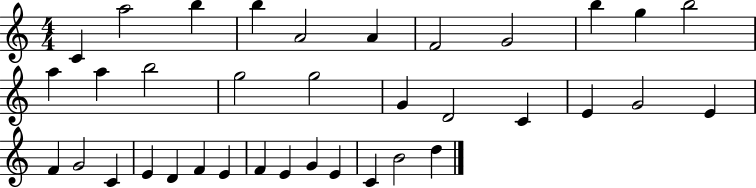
X:1
T:
M:4/4
L:1/8
K:C
C2 a4 b2 | b2 A4 A2 | F4 G4 | b2 g2 b4 |
a2 a2 b4 | g4 g4 | G2 D4 C2 | E2 G4 E2 |
F2 G4 C2 | E2 D2 F2 E2 | F2 E2 G2 E2 | C2 B4 d2 |]